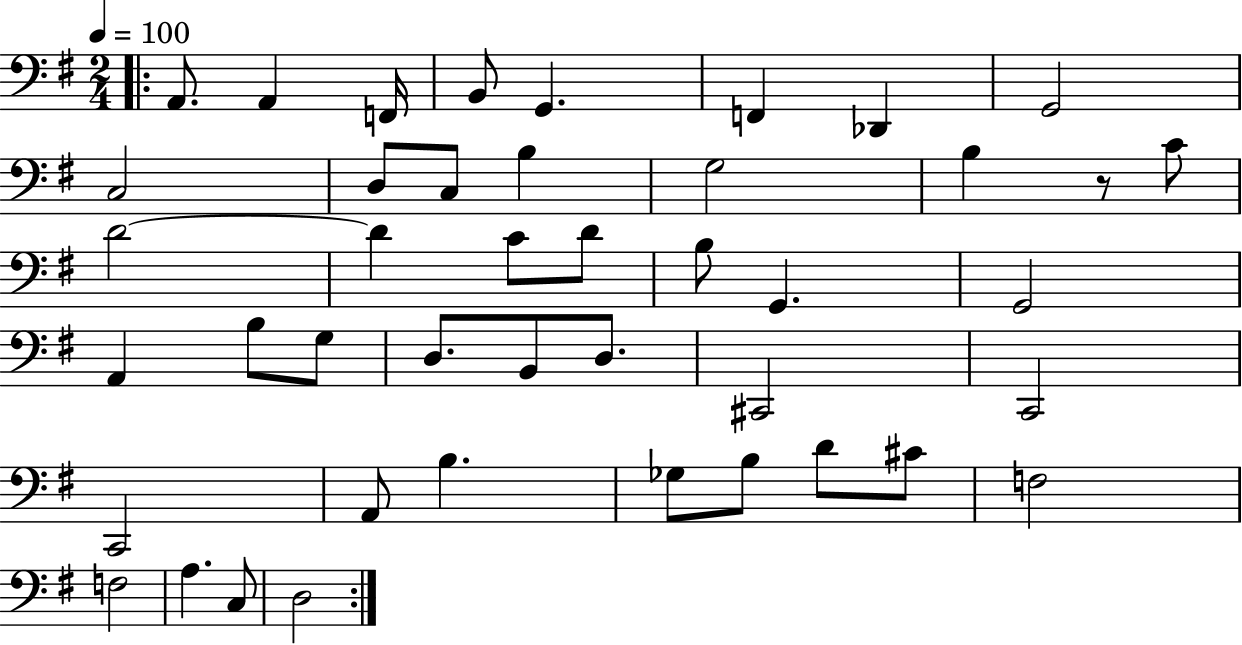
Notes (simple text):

A2/e. A2/q F2/s B2/e G2/q. F2/q Db2/q G2/h C3/h D3/e C3/e B3/q G3/h B3/q R/e C4/e D4/h D4/q C4/e D4/e B3/e G2/q. G2/h A2/q B3/e G3/e D3/e. B2/e D3/e. C#2/h C2/h C2/h A2/e B3/q. Gb3/e B3/e D4/e C#4/e F3/h F3/h A3/q. C3/e D3/h